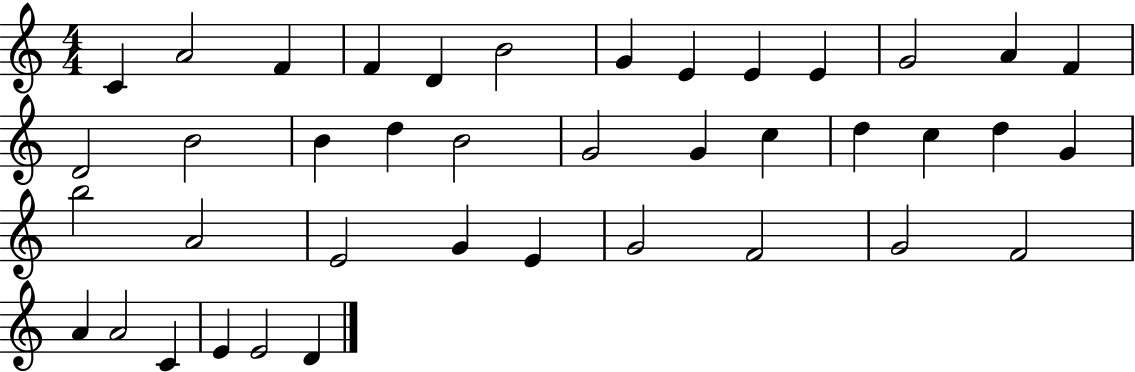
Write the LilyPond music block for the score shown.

{
  \clef treble
  \numericTimeSignature
  \time 4/4
  \key c \major
  c'4 a'2 f'4 | f'4 d'4 b'2 | g'4 e'4 e'4 e'4 | g'2 a'4 f'4 | \break d'2 b'2 | b'4 d''4 b'2 | g'2 g'4 c''4 | d''4 c''4 d''4 g'4 | \break b''2 a'2 | e'2 g'4 e'4 | g'2 f'2 | g'2 f'2 | \break a'4 a'2 c'4 | e'4 e'2 d'4 | \bar "|."
}